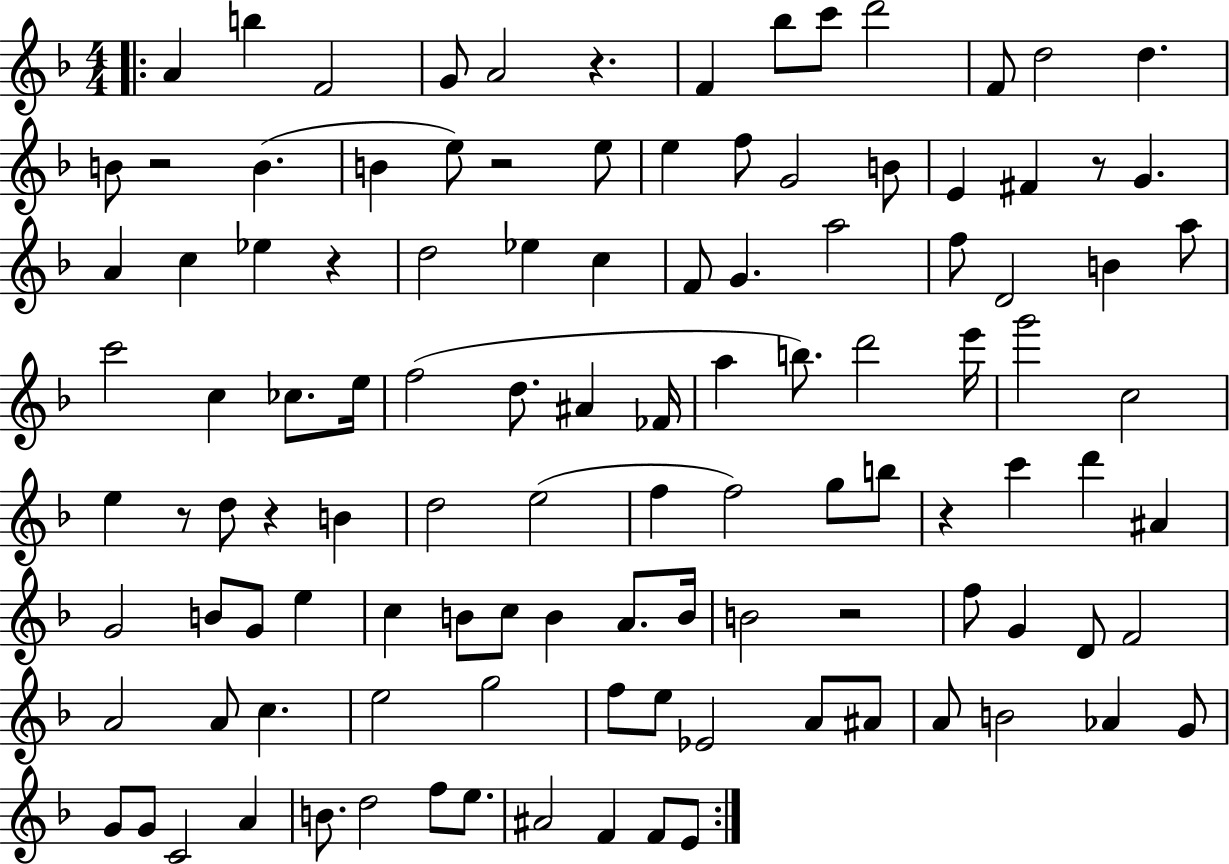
A4/q B5/q F4/h G4/e A4/h R/q. F4/q Bb5/e C6/e D6/h F4/e D5/h D5/q. B4/e R/h B4/q. B4/q E5/e R/h E5/e E5/q F5/e G4/h B4/e E4/q F#4/q R/e G4/q. A4/q C5/q Eb5/q R/q D5/h Eb5/q C5/q F4/e G4/q. A5/h F5/e D4/h B4/q A5/e C6/h C5/q Cb5/e. E5/s F5/h D5/e. A#4/q Fb4/s A5/q B5/e. D6/h E6/s G6/h C5/h E5/q R/e D5/e R/q B4/q D5/h E5/h F5/q F5/h G5/e B5/e R/q C6/q D6/q A#4/q G4/h B4/e G4/e E5/q C5/q B4/e C5/e B4/q A4/e. B4/s B4/h R/h F5/e G4/q D4/e F4/h A4/h A4/e C5/q. E5/h G5/h F5/e E5/e Eb4/h A4/e A#4/e A4/e B4/h Ab4/q G4/e G4/e G4/e C4/h A4/q B4/e. D5/h F5/e E5/e. A#4/h F4/q F4/e E4/e